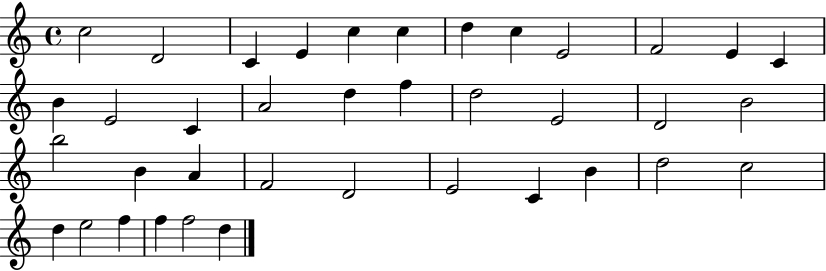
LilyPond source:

{
  \clef treble
  \time 4/4
  \defaultTimeSignature
  \key c \major
  c''2 d'2 | c'4 e'4 c''4 c''4 | d''4 c''4 e'2 | f'2 e'4 c'4 | \break b'4 e'2 c'4 | a'2 d''4 f''4 | d''2 e'2 | d'2 b'2 | \break b''2 b'4 a'4 | f'2 d'2 | e'2 c'4 b'4 | d''2 c''2 | \break d''4 e''2 f''4 | f''4 f''2 d''4 | \bar "|."
}